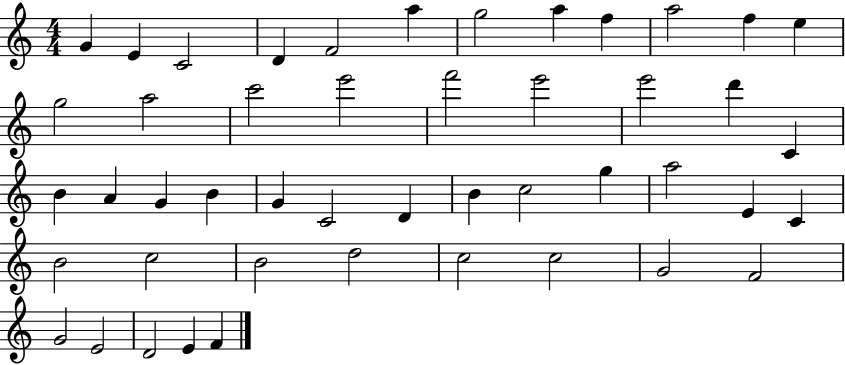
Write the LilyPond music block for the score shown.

{
  \clef treble
  \numericTimeSignature
  \time 4/4
  \key c \major
  g'4 e'4 c'2 | d'4 f'2 a''4 | g''2 a''4 f''4 | a''2 f''4 e''4 | \break g''2 a''2 | c'''2 e'''2 | f'''2 e'''2 | e'''2 d'''4 c'4 | \break b'4 a'4 g'4 b'4 | g'4 c'2 d'4 | b'4 c''2 g''4 | a''2 e'4 c'4 | \break b'2 c''2 | b'2 d''2 | c''2 c''2 | g'2 f'2 | \break g'2 e'2 | d'2 e'4 f'4 | \bar "|."
}